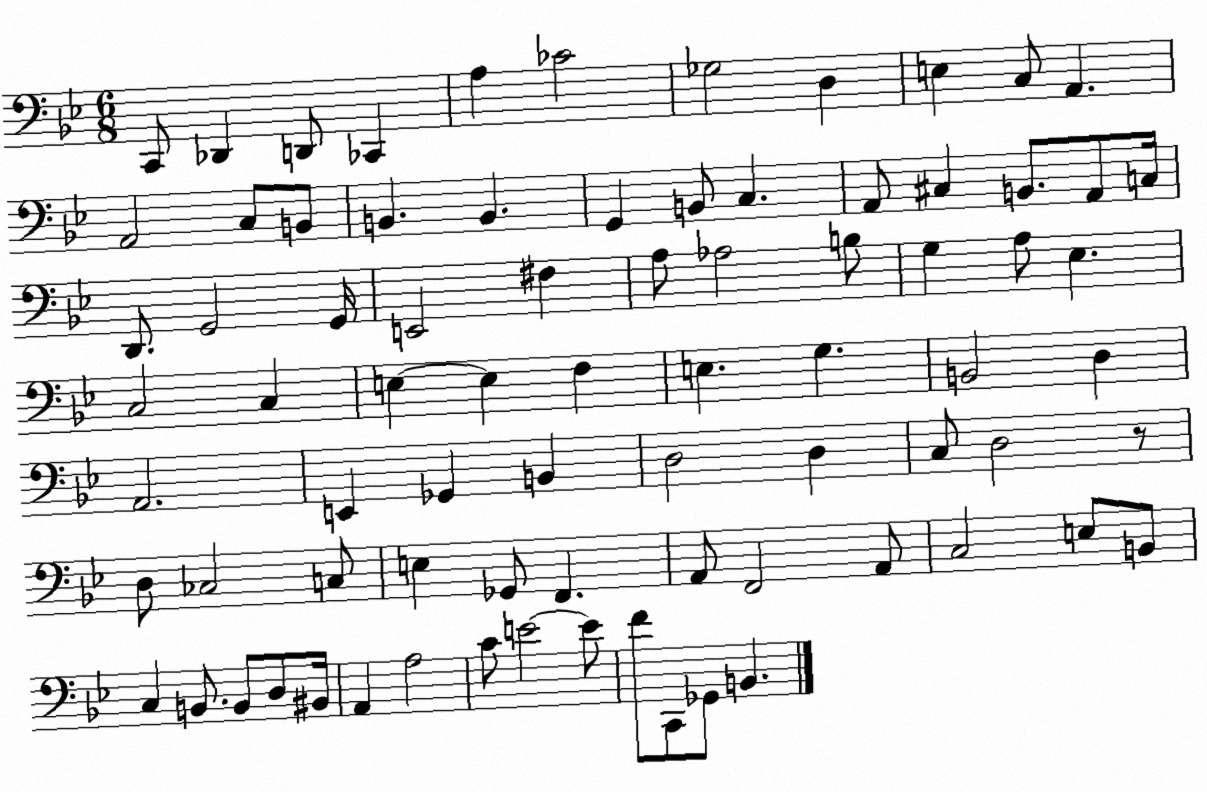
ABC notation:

X:1
T:
M:6/8
L:1/8
K:Bb clef=bass
C,, _D,,2 =D,, _C,,2 | A,2 _C4 | _G,4 D,2 | =E,2 C, A,,3 |
A,,4 C, =B,, | =B,,3 =B,,3 | G,,2 =B,, C,3 | A,, ^C,2 =B,,3/2 A,, =C,/2 |
D,,3/2 G,,4 G,,/2 | =E,,4 ^F,2 | A, _A,4 =B, | G,2 A, E,3 |
C,4 C,2 | =E,2- =E,2 F,2 | =E,3 G,3 | =B,,4 D,2 |
A,,6 | =E,,2 _G,,2 =B,,2 | D,4 D,2 | C, D,4 z |
D, _C,4 =C, | =E,2 _G,, F,,3 | A,, F,,4 A,, | C,4 =E, =B,, |
C,2 =B,,3/2 =B,, D, ^B,,/2 | A,,2 A,4 | C =E4- =E | F C,, _G,, =B,,3 |]